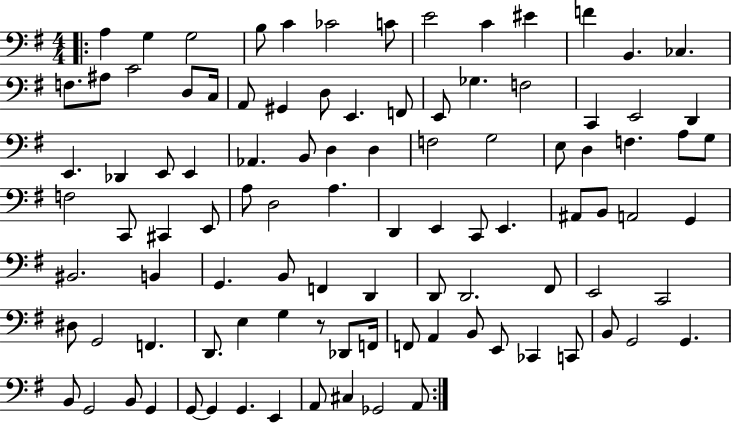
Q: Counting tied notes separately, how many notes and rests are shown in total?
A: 100